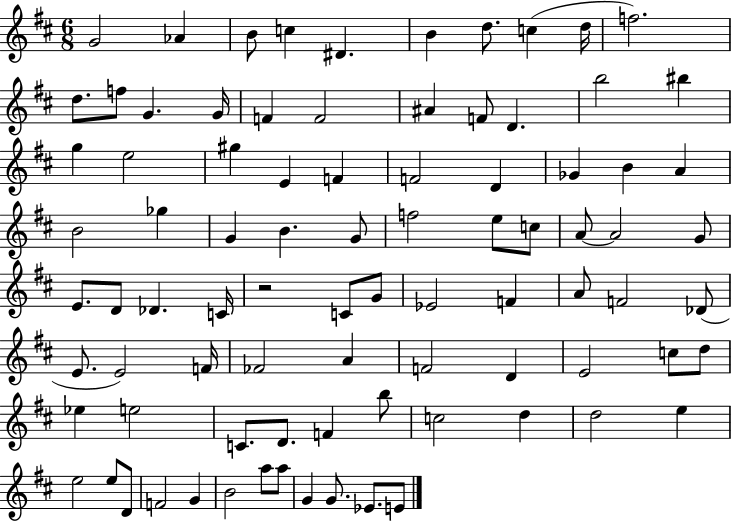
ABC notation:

X:1
T:
M:6/8
L:1/8
K:D
G4 _A2 | B =c2 ^D3 | B2 d3/2 (=c2 d/2 | =f6) |
d3/2 =f G3 G/2 | =F2 =F4 | ^A2 =F D3 | b4 ^b2 |
g2 e4 | ^g2 E2 =F2 | =F4 D2 | _G2 B2 A2 |
B4 _g2 | G2 B3 G | =f4 e =c | A- A4 G |
E3/2 D _D3 =C/2 | z4 =C G | _E4 =F2 | A =F4 (_D |
E3/2 E4) =F/2 | _F4 A2 | =F4 D2 | E4 =c d |
_e2 =e4 | =C3/2 D3/2 =F2 b | =c4 d2 | d4 e2 |
e4 e D | =F4 G2 | B4 a a | G2 G3/2 _E3/2 =E |]